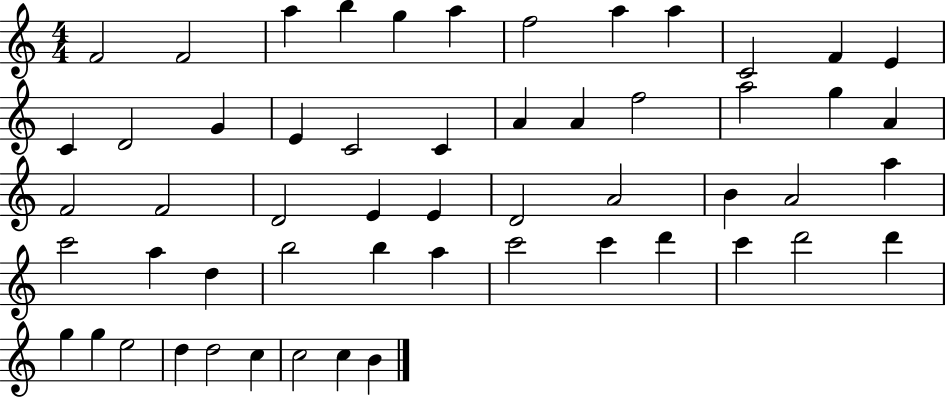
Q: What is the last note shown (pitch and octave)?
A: B4